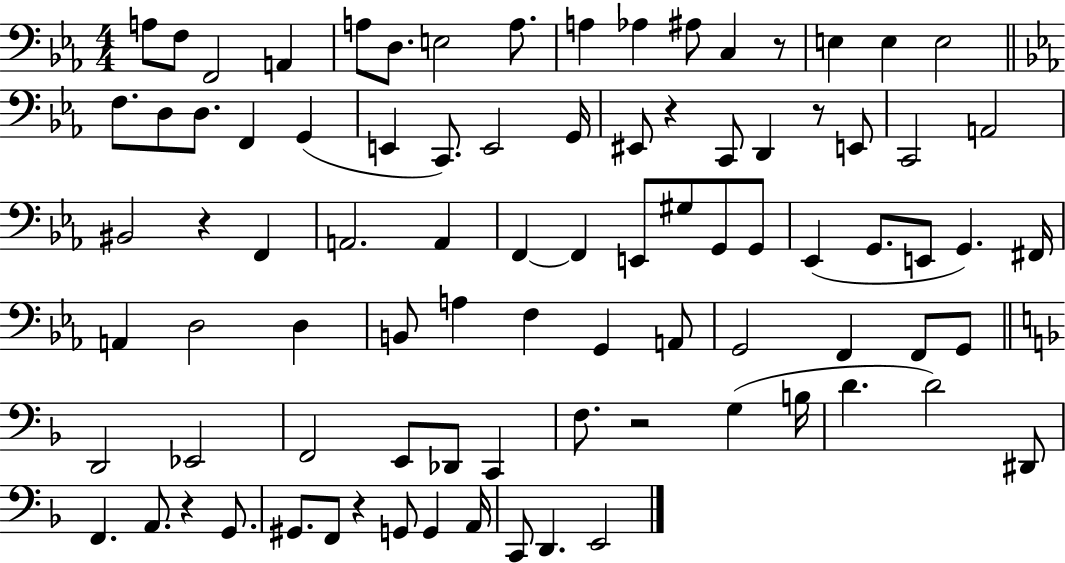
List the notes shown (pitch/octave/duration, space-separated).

A3/e F3/e F2/h A2/q A3/e D3/e. E3/h A3/e. A3/q Ab3/q A#3/e C3/q R/e E3/q E3/q E3/h F3/e. D3/e D3/e. F2/q G2/q E2/q C2/e. E2/h G2/s E#2/e R/q C2/e D2/q R/e E2/e C2/h A2/h B#2/h R/q F2/q A2/h. A2/q F2/q F2/q E2/e G#3/e G2/e G2/e Eb2/q G2/e. E2/e G2/q. F#2/s A2/q D3/h D3/q B2/e A3/q F3/q G2/q A2/e G2/h F2/q F2/e G2/e D2/h Eb2/h F2/h E2/e Db2/e C2/q F3/e. R/h G3/q B3/s D4/q. D4/h D#2/e F2/q. A2/e. R/q G2/e. G#2/e. F2/e R/q G2/e G2/q A2/s C2/e D2/q. E2/h